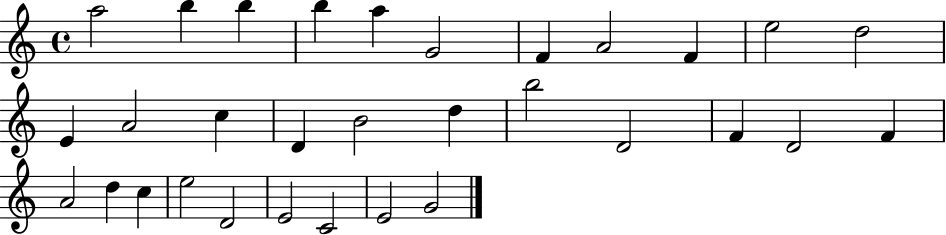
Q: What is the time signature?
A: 4/4